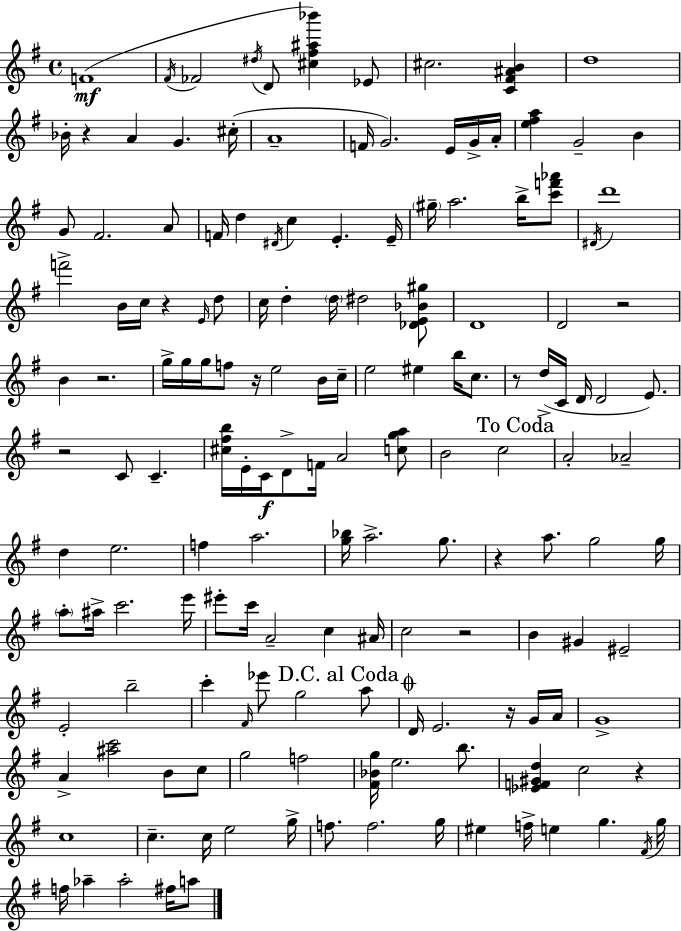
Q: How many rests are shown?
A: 11